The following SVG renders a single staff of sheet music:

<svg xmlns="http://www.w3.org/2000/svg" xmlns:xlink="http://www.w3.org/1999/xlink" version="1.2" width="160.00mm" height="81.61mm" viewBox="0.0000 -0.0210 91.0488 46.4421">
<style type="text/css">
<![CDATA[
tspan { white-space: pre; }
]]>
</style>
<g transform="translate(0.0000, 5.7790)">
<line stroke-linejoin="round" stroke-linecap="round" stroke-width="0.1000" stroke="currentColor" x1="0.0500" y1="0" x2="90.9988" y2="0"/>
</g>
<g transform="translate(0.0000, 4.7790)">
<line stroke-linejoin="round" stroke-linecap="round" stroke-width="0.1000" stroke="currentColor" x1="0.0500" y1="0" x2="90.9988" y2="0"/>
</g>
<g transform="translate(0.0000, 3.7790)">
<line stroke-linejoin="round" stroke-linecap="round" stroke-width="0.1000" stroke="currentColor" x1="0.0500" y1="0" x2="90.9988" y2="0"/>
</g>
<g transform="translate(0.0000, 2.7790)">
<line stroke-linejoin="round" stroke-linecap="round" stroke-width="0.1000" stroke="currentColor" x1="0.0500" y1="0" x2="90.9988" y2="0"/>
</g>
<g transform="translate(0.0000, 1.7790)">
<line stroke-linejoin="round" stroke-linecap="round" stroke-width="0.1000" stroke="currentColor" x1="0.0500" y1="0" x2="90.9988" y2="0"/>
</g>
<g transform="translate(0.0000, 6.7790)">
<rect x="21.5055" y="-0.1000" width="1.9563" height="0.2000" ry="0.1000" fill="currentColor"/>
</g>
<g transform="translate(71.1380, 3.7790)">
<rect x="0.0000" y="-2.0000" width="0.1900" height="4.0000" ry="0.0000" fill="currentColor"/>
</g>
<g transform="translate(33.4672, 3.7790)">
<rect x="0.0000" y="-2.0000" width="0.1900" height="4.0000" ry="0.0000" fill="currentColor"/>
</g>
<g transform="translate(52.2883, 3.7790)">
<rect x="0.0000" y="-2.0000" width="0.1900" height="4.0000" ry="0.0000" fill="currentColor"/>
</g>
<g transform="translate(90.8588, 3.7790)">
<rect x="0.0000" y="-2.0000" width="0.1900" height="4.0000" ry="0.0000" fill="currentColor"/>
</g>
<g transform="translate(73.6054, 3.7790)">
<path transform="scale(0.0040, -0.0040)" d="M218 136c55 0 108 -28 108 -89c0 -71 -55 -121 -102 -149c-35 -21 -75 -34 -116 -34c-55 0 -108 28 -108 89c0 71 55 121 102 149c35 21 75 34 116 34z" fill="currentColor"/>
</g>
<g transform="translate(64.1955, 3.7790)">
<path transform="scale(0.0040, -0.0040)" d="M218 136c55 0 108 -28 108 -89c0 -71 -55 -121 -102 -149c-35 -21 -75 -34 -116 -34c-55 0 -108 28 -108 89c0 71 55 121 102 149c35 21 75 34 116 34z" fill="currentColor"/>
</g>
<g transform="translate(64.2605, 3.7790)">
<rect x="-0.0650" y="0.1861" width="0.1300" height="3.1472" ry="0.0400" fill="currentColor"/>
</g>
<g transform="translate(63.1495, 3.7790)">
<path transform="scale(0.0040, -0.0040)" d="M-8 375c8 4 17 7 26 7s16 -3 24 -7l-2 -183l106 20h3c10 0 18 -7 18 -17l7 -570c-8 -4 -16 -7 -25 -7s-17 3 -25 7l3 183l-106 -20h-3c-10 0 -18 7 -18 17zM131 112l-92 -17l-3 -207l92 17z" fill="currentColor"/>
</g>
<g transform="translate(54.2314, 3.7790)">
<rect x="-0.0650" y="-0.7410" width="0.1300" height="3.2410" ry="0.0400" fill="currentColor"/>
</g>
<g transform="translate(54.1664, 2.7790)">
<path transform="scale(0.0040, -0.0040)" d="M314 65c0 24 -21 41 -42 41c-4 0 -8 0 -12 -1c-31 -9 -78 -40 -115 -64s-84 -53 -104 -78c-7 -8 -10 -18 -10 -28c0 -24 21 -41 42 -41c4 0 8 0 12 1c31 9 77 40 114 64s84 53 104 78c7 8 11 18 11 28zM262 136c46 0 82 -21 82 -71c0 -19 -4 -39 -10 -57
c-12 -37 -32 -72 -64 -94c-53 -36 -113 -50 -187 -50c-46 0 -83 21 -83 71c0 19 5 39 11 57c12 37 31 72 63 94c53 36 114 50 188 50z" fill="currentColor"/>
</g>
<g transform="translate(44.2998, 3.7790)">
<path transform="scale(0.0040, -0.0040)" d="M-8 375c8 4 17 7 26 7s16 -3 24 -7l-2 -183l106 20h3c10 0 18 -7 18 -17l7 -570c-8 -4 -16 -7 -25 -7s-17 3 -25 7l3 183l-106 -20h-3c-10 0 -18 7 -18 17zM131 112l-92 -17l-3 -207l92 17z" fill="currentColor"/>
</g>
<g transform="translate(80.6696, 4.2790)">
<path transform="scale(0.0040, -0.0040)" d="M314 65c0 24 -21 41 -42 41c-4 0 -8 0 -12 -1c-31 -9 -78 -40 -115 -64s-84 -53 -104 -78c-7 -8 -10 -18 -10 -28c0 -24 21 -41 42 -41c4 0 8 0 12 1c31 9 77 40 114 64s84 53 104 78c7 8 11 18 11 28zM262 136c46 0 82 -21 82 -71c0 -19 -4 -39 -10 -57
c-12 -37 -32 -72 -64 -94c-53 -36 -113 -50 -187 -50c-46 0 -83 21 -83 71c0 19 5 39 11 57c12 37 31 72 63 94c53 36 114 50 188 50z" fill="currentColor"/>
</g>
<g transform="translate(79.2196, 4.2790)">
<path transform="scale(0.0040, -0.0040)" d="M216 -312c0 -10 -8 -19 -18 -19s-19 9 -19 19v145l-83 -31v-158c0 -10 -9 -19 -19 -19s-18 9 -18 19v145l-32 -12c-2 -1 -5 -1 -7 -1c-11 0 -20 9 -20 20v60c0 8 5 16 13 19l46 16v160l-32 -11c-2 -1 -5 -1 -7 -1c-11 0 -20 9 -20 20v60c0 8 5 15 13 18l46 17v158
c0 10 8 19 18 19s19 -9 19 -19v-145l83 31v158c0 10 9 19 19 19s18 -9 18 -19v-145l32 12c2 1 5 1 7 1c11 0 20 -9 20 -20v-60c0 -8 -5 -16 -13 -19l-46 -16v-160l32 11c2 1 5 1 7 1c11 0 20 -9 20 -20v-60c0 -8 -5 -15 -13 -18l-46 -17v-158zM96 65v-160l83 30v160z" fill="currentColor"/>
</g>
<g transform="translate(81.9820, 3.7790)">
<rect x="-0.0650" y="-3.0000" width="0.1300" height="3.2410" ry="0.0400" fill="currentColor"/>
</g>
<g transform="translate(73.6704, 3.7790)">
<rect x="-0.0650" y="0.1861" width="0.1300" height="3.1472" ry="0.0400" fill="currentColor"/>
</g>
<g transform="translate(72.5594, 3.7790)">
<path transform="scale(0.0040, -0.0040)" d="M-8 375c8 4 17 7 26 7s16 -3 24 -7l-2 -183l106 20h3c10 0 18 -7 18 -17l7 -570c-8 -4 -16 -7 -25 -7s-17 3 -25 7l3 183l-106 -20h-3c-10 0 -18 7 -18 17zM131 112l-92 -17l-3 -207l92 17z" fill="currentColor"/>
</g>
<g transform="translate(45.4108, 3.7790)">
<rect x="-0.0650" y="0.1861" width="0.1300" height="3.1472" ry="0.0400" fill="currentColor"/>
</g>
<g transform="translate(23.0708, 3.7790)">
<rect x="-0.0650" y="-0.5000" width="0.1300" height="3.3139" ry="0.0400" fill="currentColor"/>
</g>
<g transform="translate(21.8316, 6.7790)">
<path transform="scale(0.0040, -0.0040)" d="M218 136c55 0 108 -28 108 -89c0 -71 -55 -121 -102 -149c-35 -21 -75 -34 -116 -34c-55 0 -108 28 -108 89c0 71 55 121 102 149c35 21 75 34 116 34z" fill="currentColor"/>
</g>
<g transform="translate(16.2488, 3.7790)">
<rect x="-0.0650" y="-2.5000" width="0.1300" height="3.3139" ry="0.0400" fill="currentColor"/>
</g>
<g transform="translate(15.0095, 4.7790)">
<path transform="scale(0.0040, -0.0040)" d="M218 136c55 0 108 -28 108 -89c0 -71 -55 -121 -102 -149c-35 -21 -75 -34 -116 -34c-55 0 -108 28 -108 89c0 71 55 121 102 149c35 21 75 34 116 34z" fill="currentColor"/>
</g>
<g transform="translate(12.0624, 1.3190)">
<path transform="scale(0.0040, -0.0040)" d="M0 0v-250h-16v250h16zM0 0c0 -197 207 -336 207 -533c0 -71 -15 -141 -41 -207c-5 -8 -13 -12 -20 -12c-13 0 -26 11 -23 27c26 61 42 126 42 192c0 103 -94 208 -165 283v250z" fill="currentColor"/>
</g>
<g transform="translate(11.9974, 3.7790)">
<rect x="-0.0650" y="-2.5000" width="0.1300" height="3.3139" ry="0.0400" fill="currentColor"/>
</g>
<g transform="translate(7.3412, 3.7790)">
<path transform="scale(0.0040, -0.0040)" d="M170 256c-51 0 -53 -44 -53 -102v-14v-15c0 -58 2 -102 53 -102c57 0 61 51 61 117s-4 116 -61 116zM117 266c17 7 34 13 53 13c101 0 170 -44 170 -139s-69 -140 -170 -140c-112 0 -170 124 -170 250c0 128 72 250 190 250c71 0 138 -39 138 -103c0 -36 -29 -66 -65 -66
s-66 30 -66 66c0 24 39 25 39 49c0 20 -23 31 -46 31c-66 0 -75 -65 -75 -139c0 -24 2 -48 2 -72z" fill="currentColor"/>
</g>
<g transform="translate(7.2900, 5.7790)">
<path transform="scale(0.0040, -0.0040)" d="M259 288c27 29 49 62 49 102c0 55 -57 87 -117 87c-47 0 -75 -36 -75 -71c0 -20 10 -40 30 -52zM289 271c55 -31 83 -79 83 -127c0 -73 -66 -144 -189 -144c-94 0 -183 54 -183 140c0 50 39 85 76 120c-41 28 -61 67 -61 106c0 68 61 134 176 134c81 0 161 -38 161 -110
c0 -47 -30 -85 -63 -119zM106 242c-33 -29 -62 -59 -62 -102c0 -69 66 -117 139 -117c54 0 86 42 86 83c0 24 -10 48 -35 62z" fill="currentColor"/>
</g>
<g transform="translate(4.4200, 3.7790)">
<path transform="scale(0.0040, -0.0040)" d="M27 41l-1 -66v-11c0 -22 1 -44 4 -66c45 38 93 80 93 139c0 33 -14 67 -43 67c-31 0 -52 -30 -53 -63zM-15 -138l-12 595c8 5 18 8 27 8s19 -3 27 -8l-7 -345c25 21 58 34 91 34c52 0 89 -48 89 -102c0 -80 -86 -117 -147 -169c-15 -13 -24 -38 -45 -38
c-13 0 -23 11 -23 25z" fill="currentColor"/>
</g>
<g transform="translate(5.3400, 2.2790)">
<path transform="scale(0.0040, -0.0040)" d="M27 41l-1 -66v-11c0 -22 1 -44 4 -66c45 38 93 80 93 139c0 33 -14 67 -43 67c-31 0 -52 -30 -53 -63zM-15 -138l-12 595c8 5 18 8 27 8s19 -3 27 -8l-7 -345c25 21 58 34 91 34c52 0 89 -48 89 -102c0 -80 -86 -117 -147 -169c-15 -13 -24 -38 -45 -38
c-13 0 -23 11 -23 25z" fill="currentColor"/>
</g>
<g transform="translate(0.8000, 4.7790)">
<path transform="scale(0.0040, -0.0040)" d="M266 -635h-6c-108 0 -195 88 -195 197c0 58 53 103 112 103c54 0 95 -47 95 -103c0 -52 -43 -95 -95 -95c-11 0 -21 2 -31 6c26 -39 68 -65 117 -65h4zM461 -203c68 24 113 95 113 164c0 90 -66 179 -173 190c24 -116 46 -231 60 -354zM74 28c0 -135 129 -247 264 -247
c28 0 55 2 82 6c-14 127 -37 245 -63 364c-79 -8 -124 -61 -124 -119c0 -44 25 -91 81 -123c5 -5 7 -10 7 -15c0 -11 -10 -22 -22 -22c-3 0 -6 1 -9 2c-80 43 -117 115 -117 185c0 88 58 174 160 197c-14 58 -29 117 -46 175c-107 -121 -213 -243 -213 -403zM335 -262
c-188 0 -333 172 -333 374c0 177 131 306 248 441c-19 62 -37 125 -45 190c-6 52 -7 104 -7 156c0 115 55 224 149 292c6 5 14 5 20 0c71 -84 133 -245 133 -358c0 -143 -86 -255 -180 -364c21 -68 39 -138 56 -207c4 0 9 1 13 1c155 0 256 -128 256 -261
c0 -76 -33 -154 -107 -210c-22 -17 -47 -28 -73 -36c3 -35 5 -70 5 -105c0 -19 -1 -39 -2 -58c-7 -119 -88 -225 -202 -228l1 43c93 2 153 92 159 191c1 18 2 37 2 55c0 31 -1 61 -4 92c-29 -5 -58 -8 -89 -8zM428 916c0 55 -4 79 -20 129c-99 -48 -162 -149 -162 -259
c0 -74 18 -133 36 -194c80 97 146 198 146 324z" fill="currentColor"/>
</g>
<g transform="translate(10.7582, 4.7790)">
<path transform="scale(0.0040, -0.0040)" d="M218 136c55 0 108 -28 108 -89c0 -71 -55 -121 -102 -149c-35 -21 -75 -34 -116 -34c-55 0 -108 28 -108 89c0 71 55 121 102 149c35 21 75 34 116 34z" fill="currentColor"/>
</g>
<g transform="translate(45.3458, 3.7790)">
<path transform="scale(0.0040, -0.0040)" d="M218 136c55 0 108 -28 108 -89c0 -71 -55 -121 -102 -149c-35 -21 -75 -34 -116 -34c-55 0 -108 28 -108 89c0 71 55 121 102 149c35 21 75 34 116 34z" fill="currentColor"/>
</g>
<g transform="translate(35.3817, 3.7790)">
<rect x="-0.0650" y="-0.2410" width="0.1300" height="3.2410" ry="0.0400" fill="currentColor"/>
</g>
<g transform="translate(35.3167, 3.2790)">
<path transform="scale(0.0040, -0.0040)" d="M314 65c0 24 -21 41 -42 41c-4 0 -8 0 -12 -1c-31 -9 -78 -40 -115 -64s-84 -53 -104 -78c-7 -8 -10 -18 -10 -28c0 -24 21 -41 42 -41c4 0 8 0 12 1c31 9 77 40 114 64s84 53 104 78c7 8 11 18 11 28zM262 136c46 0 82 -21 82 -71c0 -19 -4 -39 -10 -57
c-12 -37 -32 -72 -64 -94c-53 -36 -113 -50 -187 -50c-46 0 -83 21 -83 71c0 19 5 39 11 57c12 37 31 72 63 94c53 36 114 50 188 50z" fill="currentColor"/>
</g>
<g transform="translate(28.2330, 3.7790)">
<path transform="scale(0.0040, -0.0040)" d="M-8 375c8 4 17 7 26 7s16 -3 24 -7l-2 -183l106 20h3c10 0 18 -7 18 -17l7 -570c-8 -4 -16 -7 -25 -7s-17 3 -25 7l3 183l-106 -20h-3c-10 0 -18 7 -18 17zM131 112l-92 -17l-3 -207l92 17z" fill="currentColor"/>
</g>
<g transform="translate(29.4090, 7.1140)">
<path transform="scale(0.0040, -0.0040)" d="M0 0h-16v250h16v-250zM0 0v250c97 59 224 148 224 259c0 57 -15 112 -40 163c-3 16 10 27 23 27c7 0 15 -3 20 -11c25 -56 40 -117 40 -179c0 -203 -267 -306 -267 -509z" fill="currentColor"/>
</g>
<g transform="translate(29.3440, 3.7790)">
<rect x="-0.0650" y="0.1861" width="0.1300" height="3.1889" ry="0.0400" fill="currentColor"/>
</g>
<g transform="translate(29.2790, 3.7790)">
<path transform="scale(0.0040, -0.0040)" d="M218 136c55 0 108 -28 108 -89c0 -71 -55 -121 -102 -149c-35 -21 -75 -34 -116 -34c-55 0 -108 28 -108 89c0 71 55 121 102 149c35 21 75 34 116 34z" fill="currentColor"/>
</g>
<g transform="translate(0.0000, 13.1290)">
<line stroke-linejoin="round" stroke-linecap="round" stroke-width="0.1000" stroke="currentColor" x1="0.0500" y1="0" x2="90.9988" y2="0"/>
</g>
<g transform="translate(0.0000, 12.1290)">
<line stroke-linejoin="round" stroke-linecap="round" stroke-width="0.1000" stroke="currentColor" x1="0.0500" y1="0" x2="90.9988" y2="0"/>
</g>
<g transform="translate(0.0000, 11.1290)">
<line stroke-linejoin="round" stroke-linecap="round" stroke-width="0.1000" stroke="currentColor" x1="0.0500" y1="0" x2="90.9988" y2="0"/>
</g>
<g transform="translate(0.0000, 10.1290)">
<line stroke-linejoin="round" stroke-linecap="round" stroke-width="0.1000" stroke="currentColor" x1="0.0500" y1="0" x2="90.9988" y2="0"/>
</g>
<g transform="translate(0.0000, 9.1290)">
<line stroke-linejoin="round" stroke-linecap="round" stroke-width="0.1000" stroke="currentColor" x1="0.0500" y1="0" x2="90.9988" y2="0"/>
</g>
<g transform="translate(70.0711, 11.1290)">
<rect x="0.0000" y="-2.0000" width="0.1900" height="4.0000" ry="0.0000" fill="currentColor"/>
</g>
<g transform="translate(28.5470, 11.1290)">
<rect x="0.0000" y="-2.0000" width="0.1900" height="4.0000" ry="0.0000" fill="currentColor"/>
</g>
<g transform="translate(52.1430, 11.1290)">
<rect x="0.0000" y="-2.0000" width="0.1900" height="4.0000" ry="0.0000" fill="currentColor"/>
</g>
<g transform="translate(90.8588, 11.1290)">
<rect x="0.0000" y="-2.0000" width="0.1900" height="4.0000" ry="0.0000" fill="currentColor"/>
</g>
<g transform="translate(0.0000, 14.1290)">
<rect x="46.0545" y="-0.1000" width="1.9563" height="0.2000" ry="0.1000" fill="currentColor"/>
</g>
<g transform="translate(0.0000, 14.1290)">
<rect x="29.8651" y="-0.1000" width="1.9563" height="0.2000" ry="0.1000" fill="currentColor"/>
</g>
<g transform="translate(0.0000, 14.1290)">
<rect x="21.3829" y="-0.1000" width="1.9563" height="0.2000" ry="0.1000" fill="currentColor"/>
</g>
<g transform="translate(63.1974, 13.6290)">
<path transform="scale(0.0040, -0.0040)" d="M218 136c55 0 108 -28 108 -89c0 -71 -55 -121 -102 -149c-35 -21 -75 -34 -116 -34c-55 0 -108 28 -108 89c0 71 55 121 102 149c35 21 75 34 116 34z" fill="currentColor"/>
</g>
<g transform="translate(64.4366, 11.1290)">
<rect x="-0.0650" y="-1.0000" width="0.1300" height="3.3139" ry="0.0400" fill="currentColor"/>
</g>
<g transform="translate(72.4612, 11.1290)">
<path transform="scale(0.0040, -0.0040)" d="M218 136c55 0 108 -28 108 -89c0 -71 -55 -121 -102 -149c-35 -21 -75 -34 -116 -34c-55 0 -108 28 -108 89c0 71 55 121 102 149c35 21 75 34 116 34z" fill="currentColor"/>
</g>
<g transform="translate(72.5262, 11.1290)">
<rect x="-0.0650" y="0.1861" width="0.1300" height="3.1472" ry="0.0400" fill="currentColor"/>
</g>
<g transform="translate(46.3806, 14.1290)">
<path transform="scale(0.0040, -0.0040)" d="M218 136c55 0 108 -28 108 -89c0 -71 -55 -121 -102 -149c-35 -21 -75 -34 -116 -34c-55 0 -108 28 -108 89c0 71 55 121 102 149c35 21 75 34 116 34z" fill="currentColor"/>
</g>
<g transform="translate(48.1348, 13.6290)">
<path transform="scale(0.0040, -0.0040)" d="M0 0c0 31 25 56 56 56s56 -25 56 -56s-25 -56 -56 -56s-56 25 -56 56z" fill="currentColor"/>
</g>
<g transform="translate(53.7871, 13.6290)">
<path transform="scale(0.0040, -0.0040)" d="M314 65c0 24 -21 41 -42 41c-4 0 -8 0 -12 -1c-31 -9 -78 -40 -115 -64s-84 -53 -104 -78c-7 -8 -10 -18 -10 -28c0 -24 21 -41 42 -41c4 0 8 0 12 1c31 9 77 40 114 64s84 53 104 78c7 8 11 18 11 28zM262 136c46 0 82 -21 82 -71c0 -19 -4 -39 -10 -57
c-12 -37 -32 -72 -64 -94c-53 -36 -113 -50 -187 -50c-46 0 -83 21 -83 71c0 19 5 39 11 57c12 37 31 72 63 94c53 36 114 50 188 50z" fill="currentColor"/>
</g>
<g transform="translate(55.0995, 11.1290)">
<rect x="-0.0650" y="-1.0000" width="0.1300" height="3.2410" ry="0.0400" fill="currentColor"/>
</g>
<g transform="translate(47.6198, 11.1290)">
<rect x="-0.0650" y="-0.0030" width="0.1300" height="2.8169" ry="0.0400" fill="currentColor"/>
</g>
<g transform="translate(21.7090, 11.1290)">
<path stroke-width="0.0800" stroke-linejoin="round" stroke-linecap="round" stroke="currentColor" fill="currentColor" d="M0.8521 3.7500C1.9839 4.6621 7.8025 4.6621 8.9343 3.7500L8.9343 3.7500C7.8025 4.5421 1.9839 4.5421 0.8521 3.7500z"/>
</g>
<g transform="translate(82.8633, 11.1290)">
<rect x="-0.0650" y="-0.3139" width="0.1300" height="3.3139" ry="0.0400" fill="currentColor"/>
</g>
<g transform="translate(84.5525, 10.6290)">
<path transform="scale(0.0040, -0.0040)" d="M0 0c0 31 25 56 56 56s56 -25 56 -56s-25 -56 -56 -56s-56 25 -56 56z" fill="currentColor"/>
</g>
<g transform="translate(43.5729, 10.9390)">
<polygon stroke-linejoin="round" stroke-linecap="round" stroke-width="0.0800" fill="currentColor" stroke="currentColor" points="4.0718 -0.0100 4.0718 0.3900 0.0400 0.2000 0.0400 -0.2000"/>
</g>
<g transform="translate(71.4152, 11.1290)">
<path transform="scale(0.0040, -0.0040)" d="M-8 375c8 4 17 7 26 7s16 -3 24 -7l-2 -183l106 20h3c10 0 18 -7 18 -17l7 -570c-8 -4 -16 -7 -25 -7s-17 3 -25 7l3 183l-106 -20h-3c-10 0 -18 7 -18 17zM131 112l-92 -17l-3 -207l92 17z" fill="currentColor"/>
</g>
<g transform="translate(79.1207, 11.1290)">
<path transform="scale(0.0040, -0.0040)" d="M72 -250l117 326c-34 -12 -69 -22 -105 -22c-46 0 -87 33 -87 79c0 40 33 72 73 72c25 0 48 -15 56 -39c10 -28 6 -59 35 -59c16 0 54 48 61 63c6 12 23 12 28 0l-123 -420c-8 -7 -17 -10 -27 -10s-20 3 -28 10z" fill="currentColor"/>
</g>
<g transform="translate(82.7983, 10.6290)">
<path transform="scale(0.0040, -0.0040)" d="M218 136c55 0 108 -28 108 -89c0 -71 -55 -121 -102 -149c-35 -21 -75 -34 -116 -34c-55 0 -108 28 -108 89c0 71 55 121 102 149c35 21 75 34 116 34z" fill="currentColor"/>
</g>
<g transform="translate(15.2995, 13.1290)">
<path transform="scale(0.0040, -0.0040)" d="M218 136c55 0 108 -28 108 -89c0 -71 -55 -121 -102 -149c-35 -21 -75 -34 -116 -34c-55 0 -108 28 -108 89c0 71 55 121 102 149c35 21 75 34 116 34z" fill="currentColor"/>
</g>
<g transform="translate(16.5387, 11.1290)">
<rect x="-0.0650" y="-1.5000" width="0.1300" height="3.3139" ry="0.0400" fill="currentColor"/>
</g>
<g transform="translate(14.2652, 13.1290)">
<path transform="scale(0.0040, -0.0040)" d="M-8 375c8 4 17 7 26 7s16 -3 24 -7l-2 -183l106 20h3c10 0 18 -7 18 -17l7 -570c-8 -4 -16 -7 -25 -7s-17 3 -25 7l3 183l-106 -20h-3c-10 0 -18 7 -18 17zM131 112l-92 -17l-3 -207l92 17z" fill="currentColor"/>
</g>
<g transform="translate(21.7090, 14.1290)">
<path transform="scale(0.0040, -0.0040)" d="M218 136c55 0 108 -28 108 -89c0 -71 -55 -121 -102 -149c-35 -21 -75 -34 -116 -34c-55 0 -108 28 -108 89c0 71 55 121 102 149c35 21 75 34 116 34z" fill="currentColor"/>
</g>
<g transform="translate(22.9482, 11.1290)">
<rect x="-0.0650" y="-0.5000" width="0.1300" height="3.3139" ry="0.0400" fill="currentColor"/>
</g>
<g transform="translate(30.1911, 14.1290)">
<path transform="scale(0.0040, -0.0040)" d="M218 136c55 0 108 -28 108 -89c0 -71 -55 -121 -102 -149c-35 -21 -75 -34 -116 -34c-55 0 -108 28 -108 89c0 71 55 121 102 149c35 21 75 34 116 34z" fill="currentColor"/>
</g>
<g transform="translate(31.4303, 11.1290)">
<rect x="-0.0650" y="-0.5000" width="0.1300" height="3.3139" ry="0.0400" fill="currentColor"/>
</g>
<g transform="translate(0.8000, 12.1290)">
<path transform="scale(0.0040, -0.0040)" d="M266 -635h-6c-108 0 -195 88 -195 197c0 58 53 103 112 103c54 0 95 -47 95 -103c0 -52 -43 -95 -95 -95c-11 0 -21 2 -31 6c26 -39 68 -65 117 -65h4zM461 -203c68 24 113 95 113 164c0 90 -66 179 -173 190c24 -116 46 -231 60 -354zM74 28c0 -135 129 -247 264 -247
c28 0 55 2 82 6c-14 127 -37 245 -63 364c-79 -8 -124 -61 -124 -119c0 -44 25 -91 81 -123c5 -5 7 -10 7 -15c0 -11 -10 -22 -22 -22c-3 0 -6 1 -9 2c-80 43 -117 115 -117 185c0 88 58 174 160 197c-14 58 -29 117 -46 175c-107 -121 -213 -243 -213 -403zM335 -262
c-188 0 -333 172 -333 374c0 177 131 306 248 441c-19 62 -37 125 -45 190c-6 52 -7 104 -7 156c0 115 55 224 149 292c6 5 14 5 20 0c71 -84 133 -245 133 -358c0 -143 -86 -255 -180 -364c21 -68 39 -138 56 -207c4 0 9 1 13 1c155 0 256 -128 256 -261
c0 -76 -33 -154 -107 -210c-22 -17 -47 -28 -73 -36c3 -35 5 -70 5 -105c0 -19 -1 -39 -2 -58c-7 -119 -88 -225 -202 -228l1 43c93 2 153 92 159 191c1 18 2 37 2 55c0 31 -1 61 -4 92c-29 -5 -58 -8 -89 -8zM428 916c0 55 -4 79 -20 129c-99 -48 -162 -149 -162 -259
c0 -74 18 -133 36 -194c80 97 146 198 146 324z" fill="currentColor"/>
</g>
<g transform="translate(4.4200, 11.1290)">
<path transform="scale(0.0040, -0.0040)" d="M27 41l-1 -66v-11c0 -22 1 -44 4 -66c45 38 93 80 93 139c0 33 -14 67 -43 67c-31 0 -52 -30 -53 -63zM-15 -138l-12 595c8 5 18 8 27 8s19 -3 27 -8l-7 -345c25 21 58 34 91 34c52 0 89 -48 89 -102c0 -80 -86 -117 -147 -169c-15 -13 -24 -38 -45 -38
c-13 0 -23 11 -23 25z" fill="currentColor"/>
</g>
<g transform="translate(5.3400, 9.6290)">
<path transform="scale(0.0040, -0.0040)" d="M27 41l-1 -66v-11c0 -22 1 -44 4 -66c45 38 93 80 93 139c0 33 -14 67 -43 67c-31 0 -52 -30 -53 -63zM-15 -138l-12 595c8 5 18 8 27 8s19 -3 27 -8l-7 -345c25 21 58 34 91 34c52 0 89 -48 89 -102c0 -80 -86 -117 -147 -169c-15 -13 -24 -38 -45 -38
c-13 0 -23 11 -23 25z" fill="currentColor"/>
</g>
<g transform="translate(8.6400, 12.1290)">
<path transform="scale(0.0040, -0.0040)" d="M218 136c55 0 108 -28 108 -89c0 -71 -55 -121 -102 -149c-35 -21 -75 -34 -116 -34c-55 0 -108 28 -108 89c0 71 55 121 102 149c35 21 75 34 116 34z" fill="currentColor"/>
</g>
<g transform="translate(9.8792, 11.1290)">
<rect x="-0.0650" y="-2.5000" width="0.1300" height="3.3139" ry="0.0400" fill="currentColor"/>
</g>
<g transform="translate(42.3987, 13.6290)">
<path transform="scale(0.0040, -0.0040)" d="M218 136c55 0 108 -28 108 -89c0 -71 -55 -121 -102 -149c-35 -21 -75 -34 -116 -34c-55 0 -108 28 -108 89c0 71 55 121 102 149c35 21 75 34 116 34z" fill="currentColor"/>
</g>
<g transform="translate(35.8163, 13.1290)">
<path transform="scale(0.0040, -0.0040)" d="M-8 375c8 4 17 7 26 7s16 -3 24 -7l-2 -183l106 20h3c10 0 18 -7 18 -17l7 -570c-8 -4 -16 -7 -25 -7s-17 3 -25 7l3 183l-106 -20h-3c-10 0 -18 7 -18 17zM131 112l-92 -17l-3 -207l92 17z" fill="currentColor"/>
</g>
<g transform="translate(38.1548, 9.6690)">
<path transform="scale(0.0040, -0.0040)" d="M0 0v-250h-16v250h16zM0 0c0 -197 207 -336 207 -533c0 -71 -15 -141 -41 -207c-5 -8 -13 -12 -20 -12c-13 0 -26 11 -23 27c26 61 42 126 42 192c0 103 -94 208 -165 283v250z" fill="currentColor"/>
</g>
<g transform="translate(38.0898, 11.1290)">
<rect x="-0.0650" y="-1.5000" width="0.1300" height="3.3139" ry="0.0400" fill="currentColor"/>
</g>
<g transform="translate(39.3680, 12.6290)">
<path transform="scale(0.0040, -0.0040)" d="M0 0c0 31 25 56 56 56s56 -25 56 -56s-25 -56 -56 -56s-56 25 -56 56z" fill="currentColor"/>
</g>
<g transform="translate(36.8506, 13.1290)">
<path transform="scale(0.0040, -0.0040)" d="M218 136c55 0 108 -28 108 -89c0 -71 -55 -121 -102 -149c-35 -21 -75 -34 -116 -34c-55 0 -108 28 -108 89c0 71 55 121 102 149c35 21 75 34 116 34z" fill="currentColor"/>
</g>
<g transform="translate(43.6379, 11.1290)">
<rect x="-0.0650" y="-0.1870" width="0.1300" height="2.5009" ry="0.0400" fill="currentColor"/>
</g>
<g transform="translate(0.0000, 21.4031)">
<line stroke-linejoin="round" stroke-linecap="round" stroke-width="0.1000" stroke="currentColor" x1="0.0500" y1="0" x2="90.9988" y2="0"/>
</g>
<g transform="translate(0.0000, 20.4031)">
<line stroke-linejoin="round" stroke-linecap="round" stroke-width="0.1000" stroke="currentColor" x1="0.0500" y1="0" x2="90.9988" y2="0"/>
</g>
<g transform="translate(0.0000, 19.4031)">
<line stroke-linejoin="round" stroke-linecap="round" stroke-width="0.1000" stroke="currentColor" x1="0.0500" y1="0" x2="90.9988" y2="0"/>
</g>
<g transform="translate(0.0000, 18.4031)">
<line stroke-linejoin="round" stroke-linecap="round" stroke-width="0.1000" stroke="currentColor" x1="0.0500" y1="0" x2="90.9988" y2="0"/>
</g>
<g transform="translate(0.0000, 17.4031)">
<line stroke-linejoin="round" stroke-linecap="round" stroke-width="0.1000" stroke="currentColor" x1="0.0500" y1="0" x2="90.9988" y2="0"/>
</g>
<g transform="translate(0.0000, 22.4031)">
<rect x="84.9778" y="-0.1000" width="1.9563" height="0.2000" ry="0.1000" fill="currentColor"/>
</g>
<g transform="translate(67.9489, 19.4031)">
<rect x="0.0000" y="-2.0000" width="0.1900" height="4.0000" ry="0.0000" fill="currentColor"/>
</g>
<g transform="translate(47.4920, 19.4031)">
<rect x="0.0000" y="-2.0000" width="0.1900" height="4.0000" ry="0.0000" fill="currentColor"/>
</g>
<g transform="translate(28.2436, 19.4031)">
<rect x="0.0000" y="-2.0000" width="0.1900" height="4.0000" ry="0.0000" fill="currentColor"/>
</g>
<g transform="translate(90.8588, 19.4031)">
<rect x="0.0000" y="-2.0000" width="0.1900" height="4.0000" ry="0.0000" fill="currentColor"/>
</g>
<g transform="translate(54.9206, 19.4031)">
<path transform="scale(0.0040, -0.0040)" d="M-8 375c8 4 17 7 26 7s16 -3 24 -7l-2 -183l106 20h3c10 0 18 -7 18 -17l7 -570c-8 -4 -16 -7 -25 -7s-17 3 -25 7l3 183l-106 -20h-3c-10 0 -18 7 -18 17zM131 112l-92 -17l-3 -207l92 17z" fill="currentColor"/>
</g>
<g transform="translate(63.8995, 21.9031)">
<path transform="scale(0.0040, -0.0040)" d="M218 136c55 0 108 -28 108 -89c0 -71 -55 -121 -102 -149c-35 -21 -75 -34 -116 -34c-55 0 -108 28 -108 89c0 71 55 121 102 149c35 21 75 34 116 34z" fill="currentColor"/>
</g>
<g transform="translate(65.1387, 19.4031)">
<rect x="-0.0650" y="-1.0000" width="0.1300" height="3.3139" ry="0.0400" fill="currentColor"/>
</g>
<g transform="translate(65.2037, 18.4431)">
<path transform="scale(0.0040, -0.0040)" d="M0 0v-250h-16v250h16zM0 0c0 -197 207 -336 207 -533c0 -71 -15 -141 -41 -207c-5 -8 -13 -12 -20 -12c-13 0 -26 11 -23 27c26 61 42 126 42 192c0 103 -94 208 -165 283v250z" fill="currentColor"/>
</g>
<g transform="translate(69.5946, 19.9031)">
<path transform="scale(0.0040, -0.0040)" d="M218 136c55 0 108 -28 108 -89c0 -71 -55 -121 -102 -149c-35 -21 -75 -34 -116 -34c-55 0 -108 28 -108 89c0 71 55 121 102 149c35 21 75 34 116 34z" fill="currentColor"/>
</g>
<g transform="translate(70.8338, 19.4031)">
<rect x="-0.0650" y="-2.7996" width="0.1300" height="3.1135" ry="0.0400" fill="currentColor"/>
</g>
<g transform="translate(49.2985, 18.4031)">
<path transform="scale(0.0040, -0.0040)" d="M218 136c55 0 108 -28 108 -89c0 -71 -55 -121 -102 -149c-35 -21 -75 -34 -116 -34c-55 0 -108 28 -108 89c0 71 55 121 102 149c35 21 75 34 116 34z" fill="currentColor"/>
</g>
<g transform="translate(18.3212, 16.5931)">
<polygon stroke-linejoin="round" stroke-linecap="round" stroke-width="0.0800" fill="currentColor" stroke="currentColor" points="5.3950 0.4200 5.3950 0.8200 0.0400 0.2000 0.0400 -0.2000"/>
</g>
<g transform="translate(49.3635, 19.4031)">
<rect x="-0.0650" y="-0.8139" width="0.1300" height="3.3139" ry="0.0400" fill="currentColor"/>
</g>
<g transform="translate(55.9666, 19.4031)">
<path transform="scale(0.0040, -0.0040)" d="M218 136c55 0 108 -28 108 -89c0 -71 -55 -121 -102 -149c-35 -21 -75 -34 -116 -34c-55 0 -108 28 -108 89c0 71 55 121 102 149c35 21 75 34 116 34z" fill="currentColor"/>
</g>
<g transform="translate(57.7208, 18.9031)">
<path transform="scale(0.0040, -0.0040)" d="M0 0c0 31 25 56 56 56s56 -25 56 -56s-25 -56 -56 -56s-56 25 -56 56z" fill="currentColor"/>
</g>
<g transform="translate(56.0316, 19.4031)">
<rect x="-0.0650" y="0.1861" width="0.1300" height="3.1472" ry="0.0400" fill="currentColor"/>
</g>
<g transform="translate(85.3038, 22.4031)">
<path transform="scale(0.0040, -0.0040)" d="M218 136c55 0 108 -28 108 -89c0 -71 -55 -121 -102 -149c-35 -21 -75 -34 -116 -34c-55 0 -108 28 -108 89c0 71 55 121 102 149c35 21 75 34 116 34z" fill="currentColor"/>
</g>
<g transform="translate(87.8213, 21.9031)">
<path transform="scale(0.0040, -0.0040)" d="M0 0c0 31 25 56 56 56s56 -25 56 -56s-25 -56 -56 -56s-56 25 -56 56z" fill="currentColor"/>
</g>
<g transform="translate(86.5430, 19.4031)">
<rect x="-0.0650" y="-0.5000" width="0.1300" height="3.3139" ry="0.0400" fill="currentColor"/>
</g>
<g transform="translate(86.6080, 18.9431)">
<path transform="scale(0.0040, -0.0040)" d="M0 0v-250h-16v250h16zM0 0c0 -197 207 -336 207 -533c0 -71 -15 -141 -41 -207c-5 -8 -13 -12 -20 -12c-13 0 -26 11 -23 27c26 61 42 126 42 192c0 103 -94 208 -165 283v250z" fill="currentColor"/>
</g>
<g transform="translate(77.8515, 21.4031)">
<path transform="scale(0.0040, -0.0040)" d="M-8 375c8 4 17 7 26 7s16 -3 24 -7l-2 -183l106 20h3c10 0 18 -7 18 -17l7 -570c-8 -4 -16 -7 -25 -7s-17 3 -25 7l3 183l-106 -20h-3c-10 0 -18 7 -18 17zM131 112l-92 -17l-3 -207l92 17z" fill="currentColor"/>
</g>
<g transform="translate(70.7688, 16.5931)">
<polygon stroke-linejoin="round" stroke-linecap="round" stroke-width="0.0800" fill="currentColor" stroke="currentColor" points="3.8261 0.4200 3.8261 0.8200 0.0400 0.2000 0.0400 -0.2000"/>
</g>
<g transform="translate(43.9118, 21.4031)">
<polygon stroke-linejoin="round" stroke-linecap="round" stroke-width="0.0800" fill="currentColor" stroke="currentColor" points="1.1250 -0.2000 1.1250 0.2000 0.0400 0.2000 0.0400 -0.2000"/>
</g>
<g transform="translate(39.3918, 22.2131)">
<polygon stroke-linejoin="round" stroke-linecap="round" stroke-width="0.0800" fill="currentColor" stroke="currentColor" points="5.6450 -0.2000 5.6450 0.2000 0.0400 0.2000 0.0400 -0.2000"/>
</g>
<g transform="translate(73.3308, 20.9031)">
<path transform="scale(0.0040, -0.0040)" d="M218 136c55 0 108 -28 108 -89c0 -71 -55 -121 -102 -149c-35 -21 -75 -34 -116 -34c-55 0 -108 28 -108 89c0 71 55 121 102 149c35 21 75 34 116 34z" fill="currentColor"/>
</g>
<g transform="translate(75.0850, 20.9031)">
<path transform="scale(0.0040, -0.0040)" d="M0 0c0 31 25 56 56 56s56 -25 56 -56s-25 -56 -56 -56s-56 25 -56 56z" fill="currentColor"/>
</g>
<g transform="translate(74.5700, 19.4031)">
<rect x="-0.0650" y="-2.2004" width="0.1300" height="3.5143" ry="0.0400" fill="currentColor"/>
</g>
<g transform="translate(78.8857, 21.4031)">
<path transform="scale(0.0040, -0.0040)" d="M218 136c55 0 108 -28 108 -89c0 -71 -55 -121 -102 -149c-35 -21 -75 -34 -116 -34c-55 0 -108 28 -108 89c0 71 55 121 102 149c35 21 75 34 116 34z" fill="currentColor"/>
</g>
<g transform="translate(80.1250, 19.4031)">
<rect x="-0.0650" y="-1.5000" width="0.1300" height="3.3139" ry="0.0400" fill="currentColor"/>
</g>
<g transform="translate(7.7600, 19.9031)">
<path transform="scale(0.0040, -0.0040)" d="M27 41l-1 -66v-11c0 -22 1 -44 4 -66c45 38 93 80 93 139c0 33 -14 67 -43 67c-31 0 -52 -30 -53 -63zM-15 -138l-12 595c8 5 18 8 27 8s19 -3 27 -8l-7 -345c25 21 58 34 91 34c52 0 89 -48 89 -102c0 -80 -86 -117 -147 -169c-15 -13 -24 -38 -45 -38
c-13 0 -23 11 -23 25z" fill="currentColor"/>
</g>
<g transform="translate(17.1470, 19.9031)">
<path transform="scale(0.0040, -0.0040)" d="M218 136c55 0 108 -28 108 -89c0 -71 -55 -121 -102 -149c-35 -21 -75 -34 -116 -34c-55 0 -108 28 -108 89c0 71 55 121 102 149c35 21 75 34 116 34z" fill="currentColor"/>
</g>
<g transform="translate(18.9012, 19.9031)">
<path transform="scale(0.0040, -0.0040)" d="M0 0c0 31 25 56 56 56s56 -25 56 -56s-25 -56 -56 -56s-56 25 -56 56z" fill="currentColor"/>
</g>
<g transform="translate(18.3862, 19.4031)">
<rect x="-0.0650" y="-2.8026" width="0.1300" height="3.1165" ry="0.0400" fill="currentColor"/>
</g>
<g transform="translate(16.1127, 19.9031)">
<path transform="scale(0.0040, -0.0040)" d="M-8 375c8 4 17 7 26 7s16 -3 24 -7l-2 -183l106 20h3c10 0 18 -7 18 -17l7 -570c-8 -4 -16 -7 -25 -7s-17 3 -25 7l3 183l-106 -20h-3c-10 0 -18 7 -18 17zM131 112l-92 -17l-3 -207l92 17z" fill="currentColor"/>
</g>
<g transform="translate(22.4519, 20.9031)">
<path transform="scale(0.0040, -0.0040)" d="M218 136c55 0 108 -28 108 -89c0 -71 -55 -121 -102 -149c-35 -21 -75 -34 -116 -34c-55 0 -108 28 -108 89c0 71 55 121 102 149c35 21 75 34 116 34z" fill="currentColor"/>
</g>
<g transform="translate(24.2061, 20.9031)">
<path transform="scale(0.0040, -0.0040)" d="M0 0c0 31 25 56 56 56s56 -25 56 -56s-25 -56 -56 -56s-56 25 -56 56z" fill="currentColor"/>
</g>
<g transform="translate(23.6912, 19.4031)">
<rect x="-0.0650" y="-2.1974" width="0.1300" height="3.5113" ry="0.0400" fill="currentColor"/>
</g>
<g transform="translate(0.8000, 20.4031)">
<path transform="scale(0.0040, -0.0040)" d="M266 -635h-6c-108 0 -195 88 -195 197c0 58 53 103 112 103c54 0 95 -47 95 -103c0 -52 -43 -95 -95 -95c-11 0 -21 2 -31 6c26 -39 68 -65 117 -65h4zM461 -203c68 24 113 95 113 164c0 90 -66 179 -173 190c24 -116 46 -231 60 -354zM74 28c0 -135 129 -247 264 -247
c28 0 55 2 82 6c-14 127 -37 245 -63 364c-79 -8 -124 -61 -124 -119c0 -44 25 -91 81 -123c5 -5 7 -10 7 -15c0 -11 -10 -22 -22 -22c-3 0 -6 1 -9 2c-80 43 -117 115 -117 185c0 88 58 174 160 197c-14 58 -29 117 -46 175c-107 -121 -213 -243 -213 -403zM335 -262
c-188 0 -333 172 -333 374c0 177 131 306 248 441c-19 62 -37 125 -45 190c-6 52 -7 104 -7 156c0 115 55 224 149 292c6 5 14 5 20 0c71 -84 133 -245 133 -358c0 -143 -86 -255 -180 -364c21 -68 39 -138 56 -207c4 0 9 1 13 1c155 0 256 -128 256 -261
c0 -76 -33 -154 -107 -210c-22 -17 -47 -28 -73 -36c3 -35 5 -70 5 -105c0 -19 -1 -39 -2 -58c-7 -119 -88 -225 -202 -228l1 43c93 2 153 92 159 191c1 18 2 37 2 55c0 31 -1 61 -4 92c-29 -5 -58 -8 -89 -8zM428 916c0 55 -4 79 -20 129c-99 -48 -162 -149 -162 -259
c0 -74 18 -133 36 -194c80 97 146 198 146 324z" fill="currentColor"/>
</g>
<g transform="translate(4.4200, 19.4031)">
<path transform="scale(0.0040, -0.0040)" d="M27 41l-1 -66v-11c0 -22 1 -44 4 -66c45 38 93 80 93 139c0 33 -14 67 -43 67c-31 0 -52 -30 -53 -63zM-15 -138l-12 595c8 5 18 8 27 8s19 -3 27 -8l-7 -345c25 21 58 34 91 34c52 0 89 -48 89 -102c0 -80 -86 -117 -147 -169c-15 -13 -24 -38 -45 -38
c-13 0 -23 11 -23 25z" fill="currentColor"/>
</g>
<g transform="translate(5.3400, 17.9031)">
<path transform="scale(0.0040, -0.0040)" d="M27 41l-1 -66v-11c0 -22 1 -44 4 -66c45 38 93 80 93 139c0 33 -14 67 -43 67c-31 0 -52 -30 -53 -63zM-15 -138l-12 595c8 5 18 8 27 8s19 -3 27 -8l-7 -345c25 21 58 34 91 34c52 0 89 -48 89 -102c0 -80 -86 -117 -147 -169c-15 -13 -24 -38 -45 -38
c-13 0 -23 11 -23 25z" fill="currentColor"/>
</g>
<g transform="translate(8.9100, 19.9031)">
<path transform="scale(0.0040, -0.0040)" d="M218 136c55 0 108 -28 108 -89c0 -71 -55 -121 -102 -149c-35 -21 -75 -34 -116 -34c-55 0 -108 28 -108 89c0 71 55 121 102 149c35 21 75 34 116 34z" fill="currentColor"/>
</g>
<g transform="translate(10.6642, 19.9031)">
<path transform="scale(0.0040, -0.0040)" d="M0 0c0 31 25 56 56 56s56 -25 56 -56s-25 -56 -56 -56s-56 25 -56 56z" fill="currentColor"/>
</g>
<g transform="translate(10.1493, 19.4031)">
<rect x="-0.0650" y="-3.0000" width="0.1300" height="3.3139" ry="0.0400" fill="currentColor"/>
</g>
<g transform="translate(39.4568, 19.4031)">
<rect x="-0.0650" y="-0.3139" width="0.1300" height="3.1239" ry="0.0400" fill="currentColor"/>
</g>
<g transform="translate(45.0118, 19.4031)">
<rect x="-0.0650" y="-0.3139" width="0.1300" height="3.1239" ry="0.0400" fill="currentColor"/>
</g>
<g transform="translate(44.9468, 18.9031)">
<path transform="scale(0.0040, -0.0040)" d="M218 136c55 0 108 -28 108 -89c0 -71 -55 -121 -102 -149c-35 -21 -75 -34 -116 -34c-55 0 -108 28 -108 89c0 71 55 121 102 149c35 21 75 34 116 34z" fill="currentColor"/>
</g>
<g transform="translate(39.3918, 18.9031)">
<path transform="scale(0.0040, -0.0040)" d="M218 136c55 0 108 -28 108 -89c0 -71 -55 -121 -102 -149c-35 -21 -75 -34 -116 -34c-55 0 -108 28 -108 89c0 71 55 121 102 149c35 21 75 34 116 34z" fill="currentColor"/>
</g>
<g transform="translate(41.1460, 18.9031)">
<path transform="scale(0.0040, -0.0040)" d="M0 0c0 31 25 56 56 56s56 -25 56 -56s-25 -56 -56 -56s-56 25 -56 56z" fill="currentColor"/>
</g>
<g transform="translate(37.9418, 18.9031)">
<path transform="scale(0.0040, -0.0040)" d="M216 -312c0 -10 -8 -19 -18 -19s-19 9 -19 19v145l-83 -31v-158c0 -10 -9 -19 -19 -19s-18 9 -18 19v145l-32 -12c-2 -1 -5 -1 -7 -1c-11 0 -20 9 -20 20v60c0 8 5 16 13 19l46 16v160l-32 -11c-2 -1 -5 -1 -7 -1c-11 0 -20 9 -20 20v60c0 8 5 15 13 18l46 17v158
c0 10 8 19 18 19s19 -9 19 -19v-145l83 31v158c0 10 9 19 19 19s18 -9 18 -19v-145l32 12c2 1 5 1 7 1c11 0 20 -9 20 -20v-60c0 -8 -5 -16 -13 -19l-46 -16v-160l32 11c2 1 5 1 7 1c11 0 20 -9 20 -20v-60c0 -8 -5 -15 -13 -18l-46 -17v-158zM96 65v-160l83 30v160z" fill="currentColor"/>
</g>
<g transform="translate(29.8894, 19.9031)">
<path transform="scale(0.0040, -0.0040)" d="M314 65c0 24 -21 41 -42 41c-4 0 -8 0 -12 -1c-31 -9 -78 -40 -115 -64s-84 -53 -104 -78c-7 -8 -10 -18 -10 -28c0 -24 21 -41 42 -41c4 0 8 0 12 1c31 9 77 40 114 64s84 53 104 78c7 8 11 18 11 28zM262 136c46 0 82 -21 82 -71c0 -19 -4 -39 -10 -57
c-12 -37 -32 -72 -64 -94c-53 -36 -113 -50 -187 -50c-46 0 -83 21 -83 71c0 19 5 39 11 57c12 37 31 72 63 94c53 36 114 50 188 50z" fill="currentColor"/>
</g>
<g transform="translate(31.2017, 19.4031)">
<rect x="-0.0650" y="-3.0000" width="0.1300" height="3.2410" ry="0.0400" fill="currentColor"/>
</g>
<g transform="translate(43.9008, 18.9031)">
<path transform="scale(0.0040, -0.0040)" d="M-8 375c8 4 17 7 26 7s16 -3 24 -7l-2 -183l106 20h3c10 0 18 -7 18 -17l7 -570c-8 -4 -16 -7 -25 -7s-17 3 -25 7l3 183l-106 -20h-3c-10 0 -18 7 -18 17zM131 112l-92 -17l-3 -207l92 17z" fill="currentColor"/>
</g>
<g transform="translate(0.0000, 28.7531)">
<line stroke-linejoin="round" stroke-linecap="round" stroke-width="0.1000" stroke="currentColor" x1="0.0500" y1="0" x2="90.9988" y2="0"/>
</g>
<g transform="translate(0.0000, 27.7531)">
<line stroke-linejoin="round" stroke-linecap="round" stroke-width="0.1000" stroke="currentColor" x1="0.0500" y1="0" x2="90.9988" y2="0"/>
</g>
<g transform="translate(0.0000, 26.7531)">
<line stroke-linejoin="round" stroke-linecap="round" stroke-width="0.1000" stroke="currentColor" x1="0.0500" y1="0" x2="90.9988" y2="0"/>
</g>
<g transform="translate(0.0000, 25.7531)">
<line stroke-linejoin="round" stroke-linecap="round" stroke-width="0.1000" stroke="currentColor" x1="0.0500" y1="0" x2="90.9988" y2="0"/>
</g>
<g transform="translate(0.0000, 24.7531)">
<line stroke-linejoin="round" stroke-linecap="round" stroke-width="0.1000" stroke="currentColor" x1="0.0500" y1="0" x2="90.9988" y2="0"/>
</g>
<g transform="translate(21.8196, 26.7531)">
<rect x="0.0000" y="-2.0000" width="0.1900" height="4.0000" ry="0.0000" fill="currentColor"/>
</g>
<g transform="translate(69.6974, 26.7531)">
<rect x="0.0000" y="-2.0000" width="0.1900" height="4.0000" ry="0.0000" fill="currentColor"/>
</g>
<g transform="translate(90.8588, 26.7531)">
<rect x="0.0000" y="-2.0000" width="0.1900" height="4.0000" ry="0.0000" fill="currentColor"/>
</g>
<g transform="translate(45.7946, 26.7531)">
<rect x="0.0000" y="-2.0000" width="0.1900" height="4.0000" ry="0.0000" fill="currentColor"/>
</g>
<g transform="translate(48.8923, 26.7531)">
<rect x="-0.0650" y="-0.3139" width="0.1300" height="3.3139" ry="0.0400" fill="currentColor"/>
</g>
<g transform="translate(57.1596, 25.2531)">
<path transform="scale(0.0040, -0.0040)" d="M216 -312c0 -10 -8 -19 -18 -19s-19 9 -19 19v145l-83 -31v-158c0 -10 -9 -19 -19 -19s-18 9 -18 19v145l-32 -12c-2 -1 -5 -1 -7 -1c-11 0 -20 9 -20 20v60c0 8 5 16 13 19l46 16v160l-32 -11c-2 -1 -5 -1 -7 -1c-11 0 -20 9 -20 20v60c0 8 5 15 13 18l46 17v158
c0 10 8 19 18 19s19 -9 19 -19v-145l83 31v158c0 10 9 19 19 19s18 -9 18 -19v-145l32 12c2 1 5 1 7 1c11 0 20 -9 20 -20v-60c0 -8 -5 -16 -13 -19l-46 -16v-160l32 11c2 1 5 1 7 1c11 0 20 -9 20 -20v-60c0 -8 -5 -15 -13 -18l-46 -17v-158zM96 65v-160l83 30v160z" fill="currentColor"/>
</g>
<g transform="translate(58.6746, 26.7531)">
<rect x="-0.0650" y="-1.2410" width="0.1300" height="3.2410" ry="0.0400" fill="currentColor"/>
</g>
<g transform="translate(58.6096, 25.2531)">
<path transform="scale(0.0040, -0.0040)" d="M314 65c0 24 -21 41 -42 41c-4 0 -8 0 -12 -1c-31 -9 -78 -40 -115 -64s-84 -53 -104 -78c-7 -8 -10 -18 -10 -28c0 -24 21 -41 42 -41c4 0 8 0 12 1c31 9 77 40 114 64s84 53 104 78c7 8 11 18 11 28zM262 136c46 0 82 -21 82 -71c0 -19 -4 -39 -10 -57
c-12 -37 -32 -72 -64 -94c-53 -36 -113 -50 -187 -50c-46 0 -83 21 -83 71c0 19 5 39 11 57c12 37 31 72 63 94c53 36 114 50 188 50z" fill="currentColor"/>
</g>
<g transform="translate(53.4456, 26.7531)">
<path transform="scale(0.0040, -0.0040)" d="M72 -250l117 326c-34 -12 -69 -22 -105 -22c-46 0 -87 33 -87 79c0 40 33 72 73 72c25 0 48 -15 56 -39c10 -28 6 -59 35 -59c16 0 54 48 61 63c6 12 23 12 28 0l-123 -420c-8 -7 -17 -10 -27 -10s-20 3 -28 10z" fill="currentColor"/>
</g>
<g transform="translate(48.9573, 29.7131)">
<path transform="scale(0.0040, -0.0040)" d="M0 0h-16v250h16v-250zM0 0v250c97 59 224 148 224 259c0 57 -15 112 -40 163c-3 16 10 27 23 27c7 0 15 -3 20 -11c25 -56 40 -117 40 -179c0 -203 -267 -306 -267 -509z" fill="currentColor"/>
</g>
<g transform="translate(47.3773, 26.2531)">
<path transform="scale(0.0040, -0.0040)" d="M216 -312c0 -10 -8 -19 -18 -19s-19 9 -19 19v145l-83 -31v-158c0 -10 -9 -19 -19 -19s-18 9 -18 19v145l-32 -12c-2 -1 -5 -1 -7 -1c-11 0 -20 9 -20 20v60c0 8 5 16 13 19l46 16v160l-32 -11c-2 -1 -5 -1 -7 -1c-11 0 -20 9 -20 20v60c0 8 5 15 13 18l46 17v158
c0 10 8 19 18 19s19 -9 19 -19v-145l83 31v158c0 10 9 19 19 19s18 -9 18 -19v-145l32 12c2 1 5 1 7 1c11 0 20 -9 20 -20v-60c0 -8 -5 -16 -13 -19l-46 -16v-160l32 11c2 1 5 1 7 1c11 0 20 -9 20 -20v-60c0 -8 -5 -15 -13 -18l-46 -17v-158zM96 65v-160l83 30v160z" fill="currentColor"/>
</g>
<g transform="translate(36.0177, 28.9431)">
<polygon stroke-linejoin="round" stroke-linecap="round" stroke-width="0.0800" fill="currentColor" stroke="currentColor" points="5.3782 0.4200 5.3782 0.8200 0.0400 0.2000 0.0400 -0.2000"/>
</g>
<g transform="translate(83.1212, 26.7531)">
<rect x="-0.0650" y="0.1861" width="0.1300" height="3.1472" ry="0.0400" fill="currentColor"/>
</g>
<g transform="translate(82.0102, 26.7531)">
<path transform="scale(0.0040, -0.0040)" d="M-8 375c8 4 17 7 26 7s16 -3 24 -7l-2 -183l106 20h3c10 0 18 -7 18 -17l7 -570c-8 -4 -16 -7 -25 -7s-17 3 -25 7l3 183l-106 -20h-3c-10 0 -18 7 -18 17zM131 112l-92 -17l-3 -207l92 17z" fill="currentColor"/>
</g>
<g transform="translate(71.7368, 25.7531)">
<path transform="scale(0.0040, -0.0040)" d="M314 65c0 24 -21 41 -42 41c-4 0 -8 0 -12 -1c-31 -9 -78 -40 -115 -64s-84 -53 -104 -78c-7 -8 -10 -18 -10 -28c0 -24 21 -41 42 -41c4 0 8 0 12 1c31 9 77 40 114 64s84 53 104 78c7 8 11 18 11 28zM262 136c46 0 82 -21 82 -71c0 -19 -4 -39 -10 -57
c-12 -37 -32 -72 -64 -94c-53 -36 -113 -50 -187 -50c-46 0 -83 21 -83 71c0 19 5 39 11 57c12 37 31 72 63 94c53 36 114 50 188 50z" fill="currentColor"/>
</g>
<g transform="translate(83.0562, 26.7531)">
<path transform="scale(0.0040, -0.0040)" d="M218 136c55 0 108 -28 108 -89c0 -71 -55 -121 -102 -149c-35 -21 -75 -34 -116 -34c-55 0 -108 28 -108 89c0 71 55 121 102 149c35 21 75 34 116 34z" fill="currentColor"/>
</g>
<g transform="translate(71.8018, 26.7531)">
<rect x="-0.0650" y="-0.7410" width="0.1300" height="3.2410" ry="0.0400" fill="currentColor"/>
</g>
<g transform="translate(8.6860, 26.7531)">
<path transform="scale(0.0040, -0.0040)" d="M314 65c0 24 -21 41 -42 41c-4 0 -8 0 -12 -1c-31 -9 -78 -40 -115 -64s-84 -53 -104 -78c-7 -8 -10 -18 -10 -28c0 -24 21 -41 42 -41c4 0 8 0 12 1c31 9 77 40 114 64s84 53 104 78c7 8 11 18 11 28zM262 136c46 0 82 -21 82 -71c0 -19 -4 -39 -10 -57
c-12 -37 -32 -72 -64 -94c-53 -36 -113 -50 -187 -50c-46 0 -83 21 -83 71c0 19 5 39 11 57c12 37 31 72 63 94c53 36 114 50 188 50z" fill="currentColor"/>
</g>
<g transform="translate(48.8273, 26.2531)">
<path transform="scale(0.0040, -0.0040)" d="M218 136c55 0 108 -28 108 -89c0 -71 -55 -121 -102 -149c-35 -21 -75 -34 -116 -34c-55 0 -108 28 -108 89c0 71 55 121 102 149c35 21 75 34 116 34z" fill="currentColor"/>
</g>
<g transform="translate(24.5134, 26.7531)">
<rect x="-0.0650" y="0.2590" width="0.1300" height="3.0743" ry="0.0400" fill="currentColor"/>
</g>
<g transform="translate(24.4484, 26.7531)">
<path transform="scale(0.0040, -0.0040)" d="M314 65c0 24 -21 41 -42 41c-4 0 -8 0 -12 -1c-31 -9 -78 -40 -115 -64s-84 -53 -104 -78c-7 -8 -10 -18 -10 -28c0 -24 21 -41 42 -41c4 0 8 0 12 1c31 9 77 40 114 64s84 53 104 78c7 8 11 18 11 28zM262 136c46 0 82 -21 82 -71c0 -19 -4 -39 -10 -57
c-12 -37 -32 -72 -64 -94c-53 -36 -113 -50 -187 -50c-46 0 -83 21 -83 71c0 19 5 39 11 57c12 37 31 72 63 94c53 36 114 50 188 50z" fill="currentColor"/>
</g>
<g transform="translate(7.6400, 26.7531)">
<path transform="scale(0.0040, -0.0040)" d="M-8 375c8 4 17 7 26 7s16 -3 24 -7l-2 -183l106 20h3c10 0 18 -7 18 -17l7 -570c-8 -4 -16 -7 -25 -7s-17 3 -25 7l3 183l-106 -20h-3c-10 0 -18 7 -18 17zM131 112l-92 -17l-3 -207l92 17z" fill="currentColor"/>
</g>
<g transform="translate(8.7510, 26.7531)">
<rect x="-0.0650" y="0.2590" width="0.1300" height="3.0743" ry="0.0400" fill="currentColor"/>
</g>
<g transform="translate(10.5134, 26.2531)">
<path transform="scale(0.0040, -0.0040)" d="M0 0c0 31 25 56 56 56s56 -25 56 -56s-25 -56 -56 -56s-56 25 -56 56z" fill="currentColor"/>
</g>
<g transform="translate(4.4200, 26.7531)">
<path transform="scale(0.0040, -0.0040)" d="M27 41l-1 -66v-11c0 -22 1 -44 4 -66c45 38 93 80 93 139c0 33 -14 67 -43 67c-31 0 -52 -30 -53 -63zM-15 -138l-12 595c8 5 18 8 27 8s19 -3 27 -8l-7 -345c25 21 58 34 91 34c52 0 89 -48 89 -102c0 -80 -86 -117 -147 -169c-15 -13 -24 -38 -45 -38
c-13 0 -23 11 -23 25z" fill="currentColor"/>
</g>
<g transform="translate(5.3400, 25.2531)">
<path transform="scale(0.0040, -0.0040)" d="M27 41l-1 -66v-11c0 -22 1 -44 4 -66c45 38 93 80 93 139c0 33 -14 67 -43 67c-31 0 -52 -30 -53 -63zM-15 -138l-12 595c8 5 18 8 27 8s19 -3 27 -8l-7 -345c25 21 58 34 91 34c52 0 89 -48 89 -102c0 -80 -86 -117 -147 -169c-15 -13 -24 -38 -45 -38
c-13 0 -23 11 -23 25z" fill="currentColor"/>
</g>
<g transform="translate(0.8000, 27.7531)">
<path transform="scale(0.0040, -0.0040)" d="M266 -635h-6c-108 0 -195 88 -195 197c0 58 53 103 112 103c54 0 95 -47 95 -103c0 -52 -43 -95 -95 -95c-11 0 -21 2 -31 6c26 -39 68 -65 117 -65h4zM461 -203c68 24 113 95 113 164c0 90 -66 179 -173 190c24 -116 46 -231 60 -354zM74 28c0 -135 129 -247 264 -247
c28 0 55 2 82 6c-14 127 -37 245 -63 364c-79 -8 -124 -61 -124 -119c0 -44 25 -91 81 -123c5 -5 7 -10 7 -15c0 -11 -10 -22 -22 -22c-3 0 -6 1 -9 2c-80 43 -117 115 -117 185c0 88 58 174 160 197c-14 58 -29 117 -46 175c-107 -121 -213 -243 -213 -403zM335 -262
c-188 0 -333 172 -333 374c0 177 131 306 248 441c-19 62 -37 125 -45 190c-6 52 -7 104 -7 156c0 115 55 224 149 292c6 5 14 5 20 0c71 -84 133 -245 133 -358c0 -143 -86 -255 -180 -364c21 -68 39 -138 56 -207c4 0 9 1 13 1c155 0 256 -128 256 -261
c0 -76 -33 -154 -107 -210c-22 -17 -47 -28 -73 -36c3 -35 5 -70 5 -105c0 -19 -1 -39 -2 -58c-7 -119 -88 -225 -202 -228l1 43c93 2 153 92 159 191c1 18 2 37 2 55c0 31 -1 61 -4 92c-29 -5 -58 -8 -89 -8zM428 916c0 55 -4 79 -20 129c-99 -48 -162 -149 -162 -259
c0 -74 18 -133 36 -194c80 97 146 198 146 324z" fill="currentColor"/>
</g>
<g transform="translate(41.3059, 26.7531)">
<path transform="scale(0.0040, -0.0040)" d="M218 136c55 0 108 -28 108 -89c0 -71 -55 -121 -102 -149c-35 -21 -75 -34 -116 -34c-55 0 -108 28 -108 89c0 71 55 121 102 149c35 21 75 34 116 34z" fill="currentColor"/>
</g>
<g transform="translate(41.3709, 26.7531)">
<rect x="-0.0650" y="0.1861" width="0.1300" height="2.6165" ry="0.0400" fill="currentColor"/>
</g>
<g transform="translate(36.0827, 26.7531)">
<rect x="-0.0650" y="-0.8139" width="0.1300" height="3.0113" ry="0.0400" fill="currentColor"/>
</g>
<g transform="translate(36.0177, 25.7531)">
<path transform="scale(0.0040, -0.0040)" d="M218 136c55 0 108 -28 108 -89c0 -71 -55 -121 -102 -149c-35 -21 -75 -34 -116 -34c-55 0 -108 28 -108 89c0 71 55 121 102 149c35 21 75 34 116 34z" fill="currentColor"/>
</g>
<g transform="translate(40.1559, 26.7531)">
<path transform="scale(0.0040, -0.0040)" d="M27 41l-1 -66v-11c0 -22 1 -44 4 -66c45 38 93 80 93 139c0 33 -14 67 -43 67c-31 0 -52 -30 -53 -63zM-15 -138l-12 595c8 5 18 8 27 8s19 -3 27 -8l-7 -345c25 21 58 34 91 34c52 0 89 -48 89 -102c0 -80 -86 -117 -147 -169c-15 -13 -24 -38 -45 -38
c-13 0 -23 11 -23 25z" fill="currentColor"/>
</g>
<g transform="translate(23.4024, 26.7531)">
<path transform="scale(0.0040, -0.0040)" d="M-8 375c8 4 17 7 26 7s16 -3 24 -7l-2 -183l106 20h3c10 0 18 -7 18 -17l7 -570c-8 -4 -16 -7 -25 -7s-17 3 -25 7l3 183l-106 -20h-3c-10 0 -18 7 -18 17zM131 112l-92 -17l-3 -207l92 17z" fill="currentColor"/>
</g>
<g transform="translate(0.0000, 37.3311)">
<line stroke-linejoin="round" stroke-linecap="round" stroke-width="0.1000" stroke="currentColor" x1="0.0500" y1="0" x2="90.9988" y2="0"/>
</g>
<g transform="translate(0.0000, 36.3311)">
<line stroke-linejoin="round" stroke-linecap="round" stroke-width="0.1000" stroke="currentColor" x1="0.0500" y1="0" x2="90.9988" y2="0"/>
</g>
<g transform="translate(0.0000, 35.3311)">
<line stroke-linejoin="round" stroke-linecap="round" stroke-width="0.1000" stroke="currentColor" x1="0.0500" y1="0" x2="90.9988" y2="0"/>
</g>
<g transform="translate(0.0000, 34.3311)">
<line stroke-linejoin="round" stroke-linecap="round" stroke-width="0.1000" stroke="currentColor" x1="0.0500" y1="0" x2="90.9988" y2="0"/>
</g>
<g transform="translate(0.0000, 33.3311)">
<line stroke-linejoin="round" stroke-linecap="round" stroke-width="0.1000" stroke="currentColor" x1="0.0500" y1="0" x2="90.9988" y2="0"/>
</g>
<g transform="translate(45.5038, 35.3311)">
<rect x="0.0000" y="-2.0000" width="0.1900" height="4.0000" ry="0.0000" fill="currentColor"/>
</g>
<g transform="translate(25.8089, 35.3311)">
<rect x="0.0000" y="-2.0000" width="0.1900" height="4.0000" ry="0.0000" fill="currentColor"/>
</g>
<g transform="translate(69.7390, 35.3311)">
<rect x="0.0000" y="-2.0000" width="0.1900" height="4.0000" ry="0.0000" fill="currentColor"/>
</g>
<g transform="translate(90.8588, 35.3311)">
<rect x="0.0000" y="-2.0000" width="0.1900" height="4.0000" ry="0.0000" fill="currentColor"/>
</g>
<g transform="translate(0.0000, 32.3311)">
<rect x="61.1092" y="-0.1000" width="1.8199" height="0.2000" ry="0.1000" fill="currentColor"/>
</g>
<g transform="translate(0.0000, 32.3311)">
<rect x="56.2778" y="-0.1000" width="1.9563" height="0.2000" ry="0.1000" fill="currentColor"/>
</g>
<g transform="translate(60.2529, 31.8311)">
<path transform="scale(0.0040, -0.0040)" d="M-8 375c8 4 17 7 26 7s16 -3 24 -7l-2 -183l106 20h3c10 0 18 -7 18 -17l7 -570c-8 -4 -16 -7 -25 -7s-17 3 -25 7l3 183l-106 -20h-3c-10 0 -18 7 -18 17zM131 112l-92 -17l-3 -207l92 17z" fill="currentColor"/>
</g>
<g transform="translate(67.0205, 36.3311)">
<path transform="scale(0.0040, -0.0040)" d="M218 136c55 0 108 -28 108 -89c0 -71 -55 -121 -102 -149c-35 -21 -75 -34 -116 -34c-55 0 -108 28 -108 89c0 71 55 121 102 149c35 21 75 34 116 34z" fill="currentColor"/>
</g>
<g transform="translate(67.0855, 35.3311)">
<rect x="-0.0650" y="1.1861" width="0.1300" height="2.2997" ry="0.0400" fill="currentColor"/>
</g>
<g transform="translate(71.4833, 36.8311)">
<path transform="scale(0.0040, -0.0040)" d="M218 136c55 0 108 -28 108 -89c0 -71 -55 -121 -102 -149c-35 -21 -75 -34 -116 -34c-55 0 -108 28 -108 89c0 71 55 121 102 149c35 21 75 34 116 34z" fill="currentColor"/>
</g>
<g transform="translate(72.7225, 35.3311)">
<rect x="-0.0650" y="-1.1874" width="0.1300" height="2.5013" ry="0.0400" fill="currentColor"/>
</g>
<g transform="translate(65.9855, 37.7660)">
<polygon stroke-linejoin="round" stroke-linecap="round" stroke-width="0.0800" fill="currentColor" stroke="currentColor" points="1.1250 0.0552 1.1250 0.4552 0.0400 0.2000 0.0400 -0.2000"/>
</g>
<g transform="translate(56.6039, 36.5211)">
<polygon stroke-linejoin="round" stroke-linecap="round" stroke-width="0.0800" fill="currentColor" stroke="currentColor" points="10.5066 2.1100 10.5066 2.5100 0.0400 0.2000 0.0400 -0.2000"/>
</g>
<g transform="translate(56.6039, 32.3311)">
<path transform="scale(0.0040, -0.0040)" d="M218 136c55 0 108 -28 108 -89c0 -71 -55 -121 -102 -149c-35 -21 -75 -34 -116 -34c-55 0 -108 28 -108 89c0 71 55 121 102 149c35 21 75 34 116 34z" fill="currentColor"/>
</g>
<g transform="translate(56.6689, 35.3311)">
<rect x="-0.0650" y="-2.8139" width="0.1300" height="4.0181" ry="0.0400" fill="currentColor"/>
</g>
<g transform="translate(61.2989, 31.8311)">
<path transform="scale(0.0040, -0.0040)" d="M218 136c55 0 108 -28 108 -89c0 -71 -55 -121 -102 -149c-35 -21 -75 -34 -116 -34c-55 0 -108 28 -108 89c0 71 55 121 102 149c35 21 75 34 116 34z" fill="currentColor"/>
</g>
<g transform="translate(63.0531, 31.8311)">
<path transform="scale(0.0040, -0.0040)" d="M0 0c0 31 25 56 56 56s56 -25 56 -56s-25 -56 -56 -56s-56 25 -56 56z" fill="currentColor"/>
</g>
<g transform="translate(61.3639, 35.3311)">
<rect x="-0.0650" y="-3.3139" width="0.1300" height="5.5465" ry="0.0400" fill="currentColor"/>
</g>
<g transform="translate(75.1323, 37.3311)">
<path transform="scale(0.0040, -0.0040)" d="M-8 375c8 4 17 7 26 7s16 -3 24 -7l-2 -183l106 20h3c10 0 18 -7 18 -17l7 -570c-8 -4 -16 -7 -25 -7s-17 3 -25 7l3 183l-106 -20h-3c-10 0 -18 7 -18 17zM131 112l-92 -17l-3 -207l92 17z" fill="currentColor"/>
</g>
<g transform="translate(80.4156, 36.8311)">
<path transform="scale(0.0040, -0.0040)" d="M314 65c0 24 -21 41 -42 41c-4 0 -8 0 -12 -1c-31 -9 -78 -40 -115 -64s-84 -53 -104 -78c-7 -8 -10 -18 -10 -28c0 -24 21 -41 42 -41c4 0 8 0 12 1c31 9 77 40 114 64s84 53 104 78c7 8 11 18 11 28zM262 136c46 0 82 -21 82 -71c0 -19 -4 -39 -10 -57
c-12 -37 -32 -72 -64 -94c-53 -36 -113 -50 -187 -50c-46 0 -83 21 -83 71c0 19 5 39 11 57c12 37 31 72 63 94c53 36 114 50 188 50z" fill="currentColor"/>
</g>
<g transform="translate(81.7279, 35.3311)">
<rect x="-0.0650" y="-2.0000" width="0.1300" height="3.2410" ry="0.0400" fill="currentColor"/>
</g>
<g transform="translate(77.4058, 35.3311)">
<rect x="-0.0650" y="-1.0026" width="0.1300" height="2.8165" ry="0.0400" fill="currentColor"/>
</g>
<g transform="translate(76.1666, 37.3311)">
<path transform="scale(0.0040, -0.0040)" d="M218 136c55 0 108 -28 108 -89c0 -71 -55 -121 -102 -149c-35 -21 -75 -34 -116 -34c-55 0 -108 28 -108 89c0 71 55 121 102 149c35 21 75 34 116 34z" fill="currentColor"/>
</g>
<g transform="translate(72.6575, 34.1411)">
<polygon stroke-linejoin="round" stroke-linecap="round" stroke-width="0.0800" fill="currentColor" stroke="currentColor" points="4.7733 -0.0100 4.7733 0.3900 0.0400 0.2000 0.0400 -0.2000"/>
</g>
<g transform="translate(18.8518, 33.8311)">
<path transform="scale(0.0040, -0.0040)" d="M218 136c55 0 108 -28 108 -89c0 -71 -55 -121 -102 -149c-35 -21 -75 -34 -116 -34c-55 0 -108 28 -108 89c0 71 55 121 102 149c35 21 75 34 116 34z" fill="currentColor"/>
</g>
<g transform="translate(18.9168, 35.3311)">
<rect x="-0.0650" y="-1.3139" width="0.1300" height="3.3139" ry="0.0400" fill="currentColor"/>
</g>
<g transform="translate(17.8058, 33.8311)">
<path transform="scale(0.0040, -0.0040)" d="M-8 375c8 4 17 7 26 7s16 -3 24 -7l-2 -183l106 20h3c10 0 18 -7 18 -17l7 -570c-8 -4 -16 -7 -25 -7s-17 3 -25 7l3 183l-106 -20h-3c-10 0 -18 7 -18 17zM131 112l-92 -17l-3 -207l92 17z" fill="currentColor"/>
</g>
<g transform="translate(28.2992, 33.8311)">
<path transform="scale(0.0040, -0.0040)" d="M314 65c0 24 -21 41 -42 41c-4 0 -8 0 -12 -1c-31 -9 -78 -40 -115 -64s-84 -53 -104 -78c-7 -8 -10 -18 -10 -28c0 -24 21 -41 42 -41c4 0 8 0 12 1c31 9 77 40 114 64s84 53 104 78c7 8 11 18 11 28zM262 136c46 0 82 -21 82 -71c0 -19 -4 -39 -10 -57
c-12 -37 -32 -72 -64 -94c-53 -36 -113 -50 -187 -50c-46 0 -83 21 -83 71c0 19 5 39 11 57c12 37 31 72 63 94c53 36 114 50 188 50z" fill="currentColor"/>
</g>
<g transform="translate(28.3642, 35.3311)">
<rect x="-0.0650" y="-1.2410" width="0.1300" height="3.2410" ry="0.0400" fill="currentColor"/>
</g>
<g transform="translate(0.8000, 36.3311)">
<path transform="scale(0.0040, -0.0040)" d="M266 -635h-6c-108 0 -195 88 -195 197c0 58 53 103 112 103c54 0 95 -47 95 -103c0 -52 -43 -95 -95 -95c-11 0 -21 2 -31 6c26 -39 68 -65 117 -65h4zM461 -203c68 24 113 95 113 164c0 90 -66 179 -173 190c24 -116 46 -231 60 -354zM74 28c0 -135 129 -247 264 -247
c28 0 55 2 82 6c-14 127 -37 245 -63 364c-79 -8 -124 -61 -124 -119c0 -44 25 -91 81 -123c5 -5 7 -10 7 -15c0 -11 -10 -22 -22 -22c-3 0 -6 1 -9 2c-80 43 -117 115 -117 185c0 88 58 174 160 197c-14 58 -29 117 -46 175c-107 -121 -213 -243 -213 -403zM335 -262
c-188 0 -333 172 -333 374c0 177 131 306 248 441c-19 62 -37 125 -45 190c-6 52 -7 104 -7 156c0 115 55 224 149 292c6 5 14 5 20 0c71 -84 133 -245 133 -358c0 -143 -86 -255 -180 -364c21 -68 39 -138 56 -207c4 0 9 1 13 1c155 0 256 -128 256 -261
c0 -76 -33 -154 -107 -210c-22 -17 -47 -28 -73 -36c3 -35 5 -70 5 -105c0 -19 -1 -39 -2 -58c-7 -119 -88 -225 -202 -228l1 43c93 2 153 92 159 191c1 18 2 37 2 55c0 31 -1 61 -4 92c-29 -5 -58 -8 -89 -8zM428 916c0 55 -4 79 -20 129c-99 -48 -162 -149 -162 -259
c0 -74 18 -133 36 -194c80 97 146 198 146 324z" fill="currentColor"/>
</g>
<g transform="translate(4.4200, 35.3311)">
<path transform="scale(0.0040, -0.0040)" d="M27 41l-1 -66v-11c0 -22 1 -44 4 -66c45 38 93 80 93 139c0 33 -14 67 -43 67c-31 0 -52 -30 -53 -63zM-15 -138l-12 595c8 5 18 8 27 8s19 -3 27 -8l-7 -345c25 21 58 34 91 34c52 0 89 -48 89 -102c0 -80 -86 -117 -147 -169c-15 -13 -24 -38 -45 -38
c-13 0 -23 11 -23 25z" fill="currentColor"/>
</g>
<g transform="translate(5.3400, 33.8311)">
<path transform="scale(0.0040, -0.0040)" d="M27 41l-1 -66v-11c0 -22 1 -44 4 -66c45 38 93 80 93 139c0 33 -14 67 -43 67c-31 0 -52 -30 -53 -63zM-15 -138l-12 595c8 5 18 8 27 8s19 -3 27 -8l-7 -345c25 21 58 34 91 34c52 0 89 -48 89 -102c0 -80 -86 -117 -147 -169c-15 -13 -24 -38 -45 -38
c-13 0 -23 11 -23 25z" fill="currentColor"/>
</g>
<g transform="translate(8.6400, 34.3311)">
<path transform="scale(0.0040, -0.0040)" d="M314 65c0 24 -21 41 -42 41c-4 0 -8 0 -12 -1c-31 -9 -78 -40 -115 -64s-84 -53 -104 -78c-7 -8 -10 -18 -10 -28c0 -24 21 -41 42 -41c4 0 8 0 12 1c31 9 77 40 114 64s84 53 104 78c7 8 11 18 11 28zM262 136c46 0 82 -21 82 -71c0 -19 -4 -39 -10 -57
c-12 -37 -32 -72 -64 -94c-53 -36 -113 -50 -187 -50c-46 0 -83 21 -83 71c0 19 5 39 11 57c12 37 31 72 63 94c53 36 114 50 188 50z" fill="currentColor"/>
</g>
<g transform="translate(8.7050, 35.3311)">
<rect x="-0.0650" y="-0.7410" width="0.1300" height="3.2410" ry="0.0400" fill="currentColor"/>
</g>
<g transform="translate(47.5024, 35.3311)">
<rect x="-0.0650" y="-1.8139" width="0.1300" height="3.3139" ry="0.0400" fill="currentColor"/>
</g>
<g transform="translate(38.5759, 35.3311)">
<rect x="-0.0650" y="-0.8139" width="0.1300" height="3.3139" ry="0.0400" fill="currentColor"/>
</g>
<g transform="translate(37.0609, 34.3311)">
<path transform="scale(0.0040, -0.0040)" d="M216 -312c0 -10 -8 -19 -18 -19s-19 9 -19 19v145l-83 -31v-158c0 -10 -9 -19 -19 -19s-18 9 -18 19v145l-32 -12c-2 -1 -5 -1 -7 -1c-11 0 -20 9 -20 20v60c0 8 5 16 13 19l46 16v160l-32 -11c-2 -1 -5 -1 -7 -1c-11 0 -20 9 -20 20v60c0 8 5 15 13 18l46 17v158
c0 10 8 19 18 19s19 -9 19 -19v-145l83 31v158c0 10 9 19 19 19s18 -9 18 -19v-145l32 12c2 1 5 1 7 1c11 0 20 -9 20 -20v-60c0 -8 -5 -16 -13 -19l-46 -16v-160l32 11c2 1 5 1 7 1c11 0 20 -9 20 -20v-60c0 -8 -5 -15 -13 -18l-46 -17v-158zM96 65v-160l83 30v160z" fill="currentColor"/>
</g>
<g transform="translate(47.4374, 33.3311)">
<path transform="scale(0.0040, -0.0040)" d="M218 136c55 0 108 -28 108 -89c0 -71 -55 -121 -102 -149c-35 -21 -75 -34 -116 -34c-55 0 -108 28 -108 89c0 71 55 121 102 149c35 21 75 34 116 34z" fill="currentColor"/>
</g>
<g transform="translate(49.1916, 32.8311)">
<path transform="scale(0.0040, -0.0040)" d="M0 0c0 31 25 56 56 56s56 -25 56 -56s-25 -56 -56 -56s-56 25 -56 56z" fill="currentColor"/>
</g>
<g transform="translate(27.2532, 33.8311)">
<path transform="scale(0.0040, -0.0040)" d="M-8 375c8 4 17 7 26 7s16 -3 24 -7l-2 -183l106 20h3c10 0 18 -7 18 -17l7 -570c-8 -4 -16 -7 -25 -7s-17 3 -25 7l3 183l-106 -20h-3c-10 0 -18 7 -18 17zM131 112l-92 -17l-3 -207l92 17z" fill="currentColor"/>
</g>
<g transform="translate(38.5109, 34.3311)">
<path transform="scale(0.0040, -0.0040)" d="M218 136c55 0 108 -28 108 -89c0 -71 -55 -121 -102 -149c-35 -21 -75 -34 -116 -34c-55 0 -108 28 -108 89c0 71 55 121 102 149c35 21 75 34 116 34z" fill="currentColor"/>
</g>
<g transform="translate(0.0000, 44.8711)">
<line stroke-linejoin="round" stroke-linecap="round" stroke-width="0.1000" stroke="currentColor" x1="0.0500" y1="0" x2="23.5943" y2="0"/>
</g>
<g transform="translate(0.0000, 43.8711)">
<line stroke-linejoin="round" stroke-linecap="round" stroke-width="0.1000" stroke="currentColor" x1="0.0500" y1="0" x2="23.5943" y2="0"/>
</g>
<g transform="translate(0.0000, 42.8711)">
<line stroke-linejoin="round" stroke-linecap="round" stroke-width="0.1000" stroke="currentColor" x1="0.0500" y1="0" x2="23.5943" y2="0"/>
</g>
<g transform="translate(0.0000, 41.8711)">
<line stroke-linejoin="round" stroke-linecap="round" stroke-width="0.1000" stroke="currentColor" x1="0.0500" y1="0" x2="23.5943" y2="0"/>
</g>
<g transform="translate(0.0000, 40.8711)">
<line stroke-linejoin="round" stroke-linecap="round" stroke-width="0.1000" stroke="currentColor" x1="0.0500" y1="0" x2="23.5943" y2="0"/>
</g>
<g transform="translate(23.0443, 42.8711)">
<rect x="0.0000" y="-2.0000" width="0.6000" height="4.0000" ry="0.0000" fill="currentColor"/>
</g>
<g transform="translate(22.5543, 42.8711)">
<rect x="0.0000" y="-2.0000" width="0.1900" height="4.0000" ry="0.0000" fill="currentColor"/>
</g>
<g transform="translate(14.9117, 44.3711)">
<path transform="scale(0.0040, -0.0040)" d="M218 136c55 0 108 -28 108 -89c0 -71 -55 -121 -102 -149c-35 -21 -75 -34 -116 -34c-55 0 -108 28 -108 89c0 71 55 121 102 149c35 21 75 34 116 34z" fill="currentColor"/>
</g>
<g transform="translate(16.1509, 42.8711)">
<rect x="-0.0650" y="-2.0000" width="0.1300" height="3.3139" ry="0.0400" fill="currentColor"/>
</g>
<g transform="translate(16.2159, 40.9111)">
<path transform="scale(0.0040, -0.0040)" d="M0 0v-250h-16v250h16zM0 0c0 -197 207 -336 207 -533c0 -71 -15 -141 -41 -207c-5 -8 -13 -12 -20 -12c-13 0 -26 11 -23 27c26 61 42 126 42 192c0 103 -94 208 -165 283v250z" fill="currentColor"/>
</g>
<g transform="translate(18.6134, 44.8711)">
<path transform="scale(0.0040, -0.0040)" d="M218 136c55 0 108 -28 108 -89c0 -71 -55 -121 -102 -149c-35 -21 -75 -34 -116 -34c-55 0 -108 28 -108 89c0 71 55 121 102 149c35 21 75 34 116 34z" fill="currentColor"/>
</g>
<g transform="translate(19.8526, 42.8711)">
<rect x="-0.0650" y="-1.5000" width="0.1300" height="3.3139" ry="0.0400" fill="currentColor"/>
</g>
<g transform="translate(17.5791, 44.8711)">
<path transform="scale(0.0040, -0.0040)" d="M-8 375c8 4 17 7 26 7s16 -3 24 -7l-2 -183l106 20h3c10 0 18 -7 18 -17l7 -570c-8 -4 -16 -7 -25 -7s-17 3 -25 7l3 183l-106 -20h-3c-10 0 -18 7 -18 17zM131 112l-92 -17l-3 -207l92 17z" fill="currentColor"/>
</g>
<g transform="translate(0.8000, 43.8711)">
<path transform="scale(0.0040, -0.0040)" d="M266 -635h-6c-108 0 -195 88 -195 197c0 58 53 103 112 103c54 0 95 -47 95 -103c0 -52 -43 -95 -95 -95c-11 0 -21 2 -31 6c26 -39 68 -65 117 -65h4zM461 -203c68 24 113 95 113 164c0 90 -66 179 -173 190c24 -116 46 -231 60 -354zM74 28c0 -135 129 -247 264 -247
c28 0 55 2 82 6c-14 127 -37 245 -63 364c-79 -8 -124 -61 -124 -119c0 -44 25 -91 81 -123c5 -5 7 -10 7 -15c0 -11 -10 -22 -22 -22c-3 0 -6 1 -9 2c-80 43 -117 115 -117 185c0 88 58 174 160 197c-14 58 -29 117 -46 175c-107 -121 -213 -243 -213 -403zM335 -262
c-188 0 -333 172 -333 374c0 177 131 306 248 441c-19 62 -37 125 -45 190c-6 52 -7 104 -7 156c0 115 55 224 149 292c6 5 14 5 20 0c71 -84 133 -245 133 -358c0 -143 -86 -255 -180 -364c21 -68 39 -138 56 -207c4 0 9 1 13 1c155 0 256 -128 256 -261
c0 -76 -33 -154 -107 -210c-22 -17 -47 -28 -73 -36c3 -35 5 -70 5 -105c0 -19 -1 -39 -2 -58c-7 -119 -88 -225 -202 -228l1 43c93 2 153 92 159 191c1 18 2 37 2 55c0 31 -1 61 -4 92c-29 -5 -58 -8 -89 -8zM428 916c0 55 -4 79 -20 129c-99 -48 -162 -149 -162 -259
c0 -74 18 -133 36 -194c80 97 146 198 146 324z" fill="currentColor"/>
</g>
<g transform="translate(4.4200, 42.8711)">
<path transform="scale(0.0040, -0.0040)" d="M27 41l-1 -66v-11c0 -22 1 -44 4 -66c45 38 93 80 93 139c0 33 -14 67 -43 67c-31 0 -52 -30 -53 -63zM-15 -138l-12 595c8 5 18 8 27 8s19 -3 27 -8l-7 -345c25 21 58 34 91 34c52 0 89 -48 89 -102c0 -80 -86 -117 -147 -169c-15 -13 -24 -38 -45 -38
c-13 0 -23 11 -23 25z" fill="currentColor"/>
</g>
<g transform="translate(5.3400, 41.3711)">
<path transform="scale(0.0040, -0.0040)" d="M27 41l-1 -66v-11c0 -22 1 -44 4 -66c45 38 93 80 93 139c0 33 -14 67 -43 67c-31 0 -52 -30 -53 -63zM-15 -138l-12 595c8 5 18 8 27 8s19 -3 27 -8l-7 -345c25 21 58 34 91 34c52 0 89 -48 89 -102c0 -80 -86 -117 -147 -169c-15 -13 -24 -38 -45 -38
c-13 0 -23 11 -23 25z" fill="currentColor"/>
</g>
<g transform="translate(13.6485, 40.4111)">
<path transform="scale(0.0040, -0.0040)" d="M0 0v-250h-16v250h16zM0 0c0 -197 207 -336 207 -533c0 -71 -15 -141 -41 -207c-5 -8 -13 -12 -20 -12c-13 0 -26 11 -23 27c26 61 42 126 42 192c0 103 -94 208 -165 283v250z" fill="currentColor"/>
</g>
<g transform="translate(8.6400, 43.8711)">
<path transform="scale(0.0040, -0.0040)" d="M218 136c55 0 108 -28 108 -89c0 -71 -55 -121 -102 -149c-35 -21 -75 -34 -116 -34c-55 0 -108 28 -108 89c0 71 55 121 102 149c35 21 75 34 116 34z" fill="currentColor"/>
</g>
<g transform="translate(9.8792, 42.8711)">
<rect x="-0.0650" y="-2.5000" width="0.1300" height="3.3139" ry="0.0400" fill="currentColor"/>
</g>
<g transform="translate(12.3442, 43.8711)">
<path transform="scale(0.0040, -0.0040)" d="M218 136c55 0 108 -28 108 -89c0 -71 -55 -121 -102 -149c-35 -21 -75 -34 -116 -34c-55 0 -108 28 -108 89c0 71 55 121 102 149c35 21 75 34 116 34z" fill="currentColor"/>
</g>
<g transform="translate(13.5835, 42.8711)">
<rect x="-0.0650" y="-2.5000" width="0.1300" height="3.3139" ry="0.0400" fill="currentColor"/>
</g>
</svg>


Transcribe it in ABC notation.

X:1
T:
M:6/8
L:1/8
K:Bb
G G2 C2 =B | c4 =B2 | d4 =B2 | =B2 ^A4 |
G2 =E2 C2- | C2 =E3/2 D C3/2 | D4 D2 | =B2 z c3 |
_A3 =A3/2 F3/2 | A4 ^c3/2 =c/2 | d2 =B3 D | A F3/2 =E2 C3/2 |
=B6 | =B4 d _B | ^c z ^e4 | d4 =B2 |
d4 =e2 | =e4 ^d2 | f3 a =b3/2 G/2 | F =E F4 |
G2 G F =E2 |]